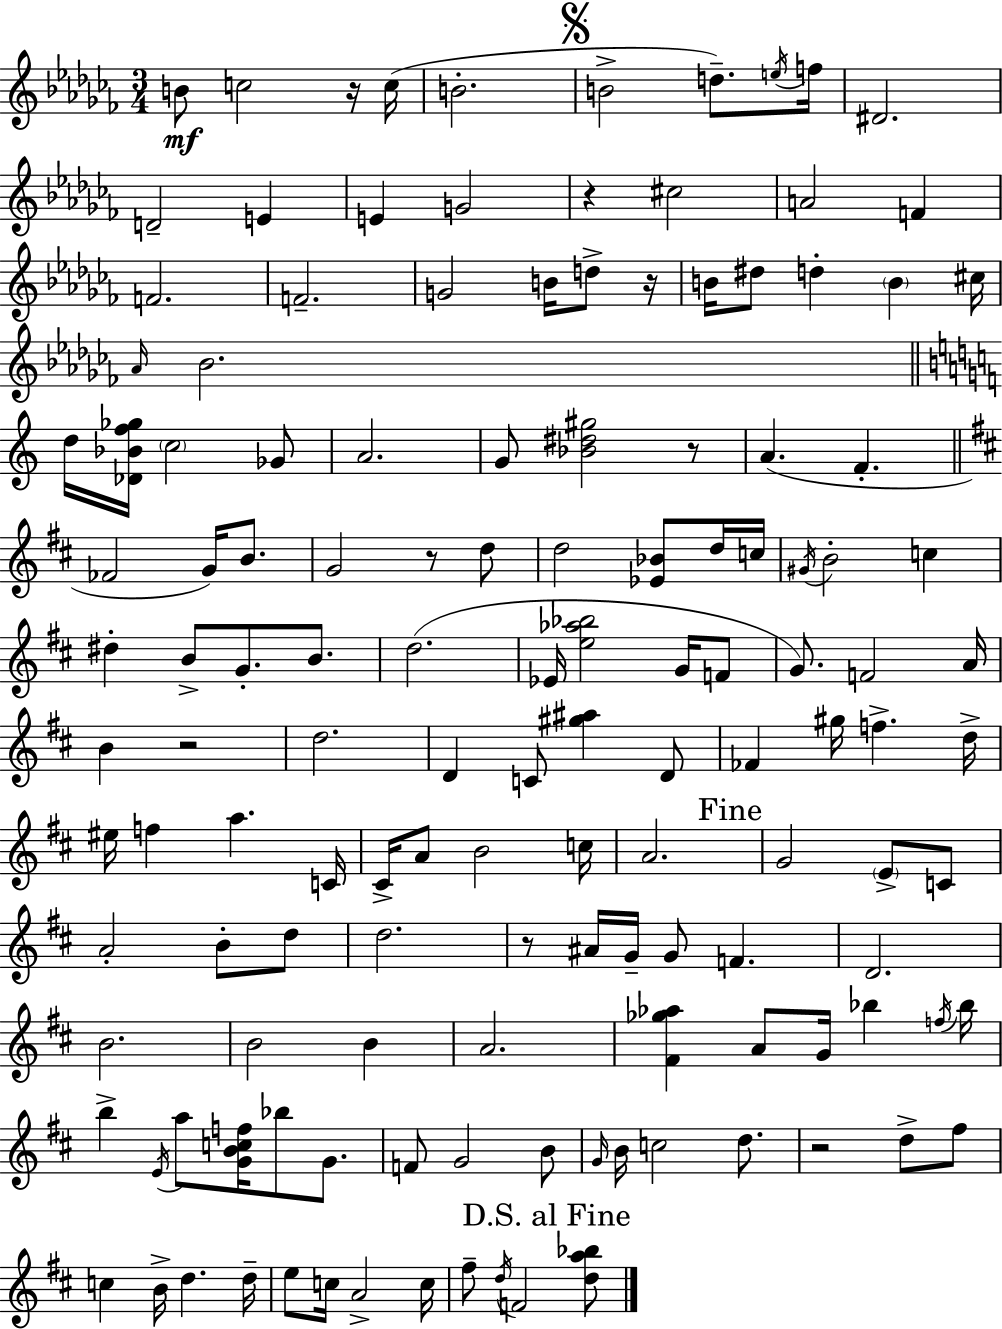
{
  \clef treble
  \numericTimeSignature
  \time 3/4
  \key aes \minor
  b'8\mf c''2 r16 c''16( | b'2.-. | \mark \markup { \musicglyph "scripts.segno" } b'2-> d''8.--) \acciaccatura { e''16 } f''16 | dis'2. | \break d'2-- e'4 | e'4 g'2 | r4 cis''2 | a'2 f'4 | \break f'2. | f'2.-- | g'2 b'16 d''8-> r16 | b'16 dis''8 d''4-. \parenthesize b'4 cis''16 | \break \grace { aes'16 } bes'2. | \bar "||" \break \key a \minor d''16 <des' bes' f'' ges''>16 \parenthesize c''2 ges'8 | a'2. | g'8 <bes' dis'' gis''>2 r8 | a'4.( f'4.-. | \break \bar "||" \break \key b \minor fes'2 g'16) b'8. | g'2 r8 d''8 | d''2 <ees' bes'>8 d''16 c''16 | \acciaccatura { gis'16 } b'2-. c''4 | \break dis''4-. b'8-> g'8.-. b'8. | d''2.( | ees'16 <e'' aes'' bes''>2 g'16 f'8 | g'8.) f'2 a'16 | \break b'4 r2 | d''2. | d'4 c'8 <gis'' ais''>4 d'8 | fes'4 gis''16 f''4.-> d''16-> | \break eis''16 f''4 a''4. c'16 | cis'16-> a'8 b'2 c''16 | a'2. | \once \override Score.RehearsalMark.break-visibility = #begin-of-line-invisible \once \override Score.RehearsalMark.self-alignment-X = #RIGHT \mark "Fine" g'2 \parenthesize e'8-> c'8 | \break a'2-. b'8-. d''8 | d''2. | r8 ais'16 g'16-- g'8 f'4. | d'2. | \break b'2. | b'2 b'4 | a'2. | <fis' ges'' aes''>4 a'8 g'16 bes''4 \acciaccatura { f''16 } bes''16 | \break b''4-> \acciaccatura { e'16 } a''8 <g' b' c'' f''>16 bes''8 g'8. | f'8 g'2 b'8 | \grace { g'16 } b'16 c''2 d''8. | r2 d''8-> fis''8 | \break c''4 b'16-> d''4. d''16-- | e''8 c''16 a'2-> c''16 | fis''8-- \acciaccatura { d''16 } f'2 <d'' a'' bes''>8 | \once \override Score.RehearsalMark.break-visibility = #begin-of-line-invisible \once \override Score.RehearsalMark.self-alignment-X = #RIGHT \mark "D.S. al Fine" \bar "|."
}